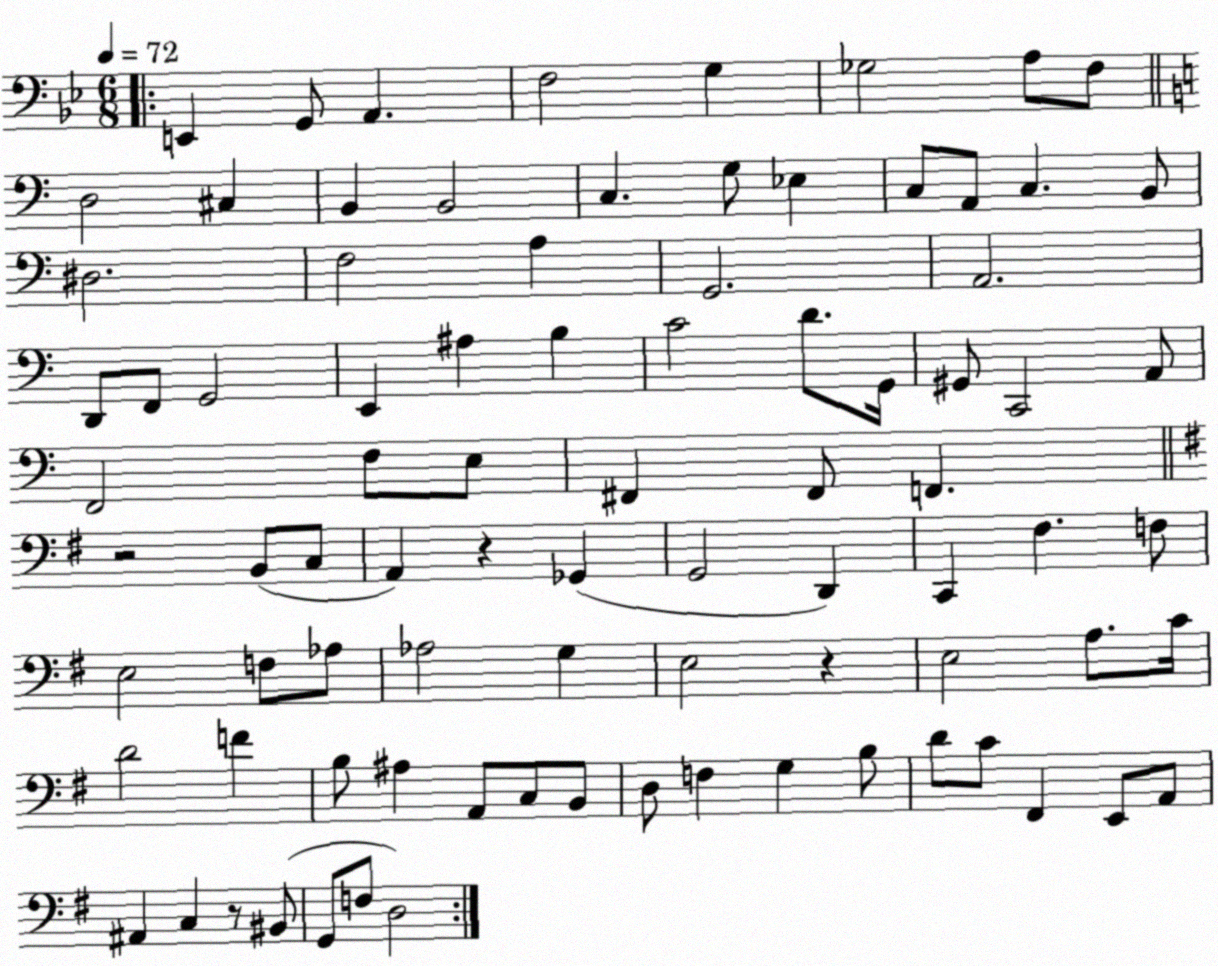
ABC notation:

X:1
T:
M:6/8
L:1/8
Q:1/4=72
K:Bb clef=bass
|: =E,,2 G,, A,,3 | F,4 G,2 | _G,4 A, F, ||
K:Am clef=bass
D,4 ^C,2 | B,,2 B,,4 | C,3 G, _E,2 | C, A,, C,3 B,, |
^D,6 | F,4 A,2 | G,,6 | A,,6 |
D,, F,, G,,4 | E,,2 ^A,2 B,2 | C4 D3/2 G,,/2 | ^G,, C,,4 A,, |
F,,4 F, E, | ^F,,2 ^F,, =F,,3 ||
K:G clef=bass
z4 (B,, C, | A,,2) z2 (_G,,2 | G,,4 D,,2) | C,,2 F,3 =F, |
E,4 =F, _A, | _A,4 G,2 | E,4 z2 | E,4 A,3/2 C/2 |
D4 =F2 | B, ^A,2 =A,, C, B,, | D, =F,2 G,2 B, | D C F,,2 E,, A,, |
^A,,2 C,2 z (^B,, | G,, =F, D,4) :|